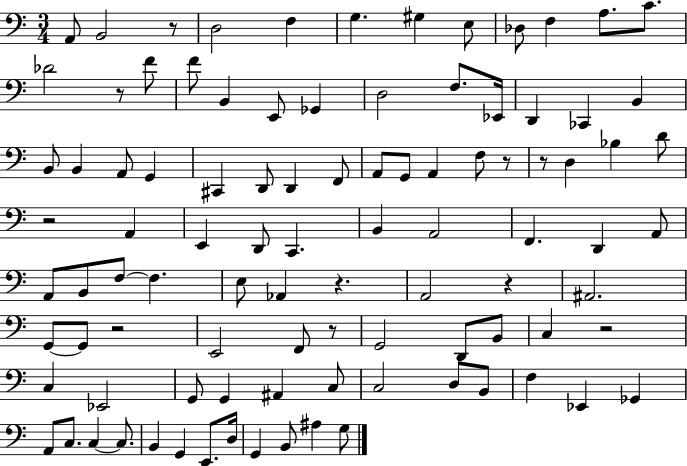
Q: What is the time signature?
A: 3/4